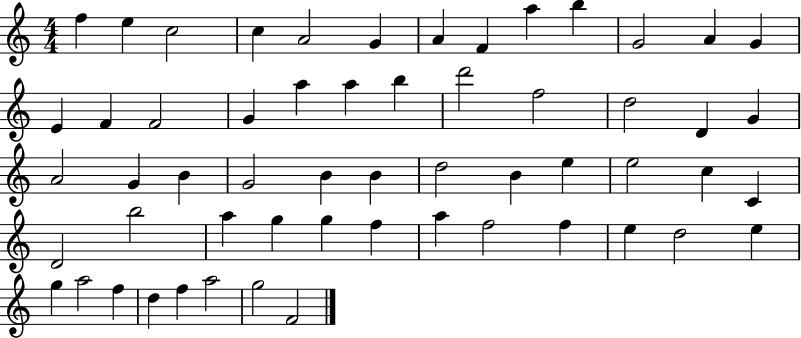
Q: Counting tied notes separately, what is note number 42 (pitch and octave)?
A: G5